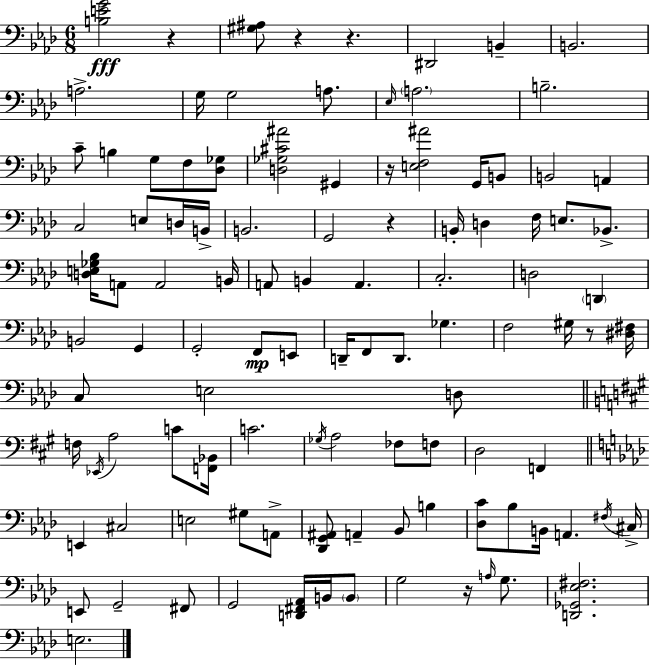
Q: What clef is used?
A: bass